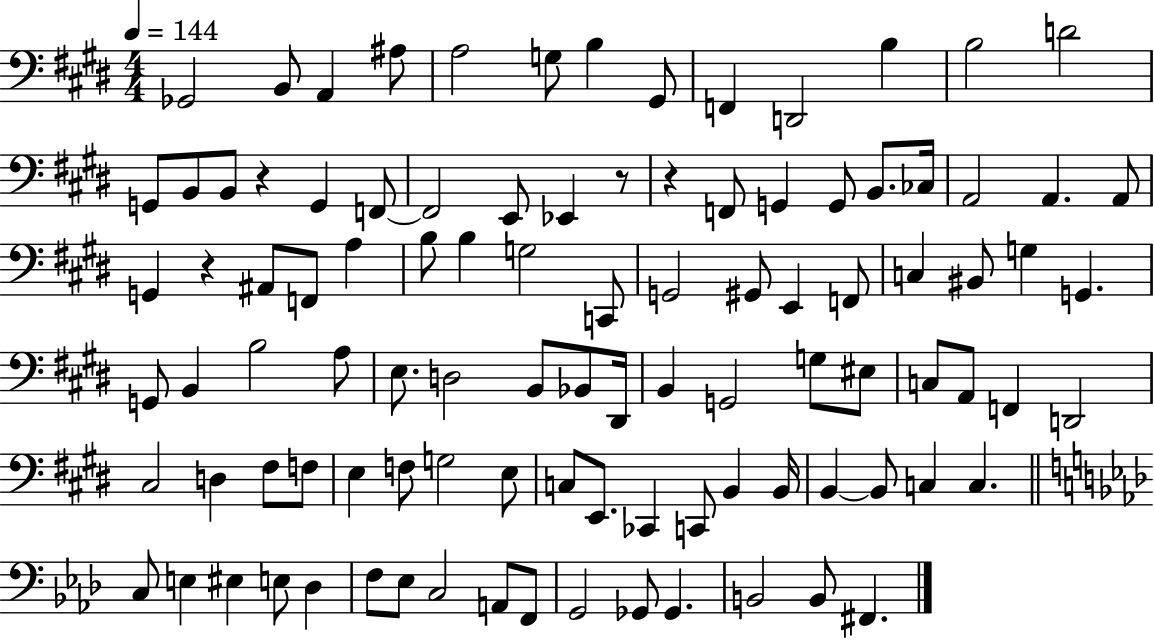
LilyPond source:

{
  \clef bass
  \numericTimeSignature
  \time 4/4
  \key e \major
  \tempo 4 = 144
  ges,2 b,8 a,4 ais8 | a2 g8 b4 gis,8 | f,4 d,2 b4 | b2 d'2 | \break g,8 b,8 b,8 r4 g,4 f,8~ | f,2 e,8 ees,4 r8 | r4 f,8 g,4 g,8 b,8. ces16 | a,2 a,4. a,8 | \break g,4 r4 ais,8 f,8 a4 | b8 b4 g2 c,8 | g,2 gis,8 e,4 f,8 | c4 bis,8 g4 g,4. | \break g,8 b,4 b2 a8 | e8. d2 b,8 bes,8 dis,16 | b,4 g,2 g8 eis8 | c8 a,8 f,4 d,2 | \break cis2 d4 fis8 f8 | e4 f8 g2 e8 | c8 e,8. ces,4 c,8 b,4 b,16 | b,4~ b,8 c4 c4. | \break \bar "||" \break \key aes \major c8 e4 eis4 e8 des4 | f8 ees8 c2 a,8 f,8 | g,2 ges,8 ges,4. | b,2 b,8 fis,4. | \break \bar "|."
}